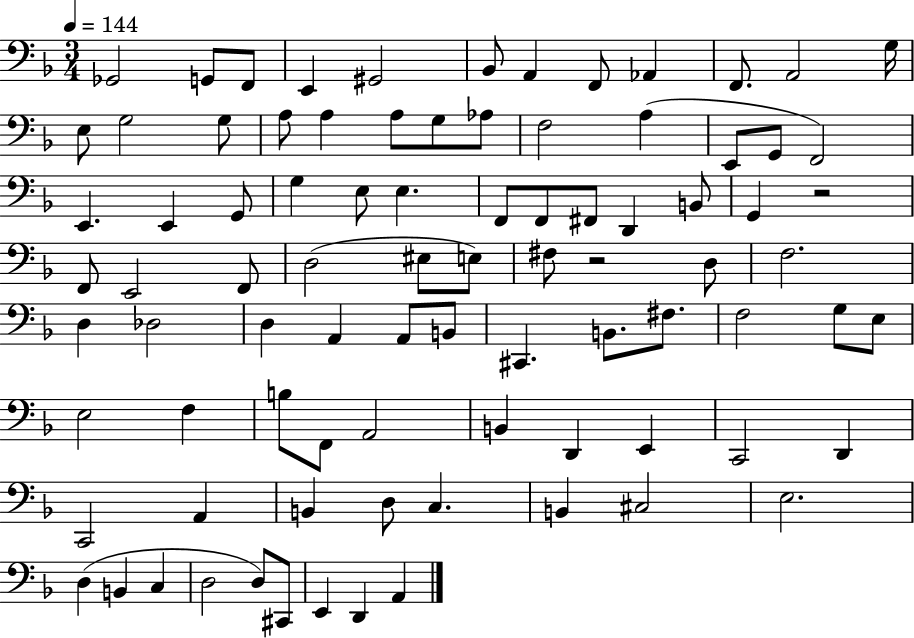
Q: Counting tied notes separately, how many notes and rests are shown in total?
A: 87